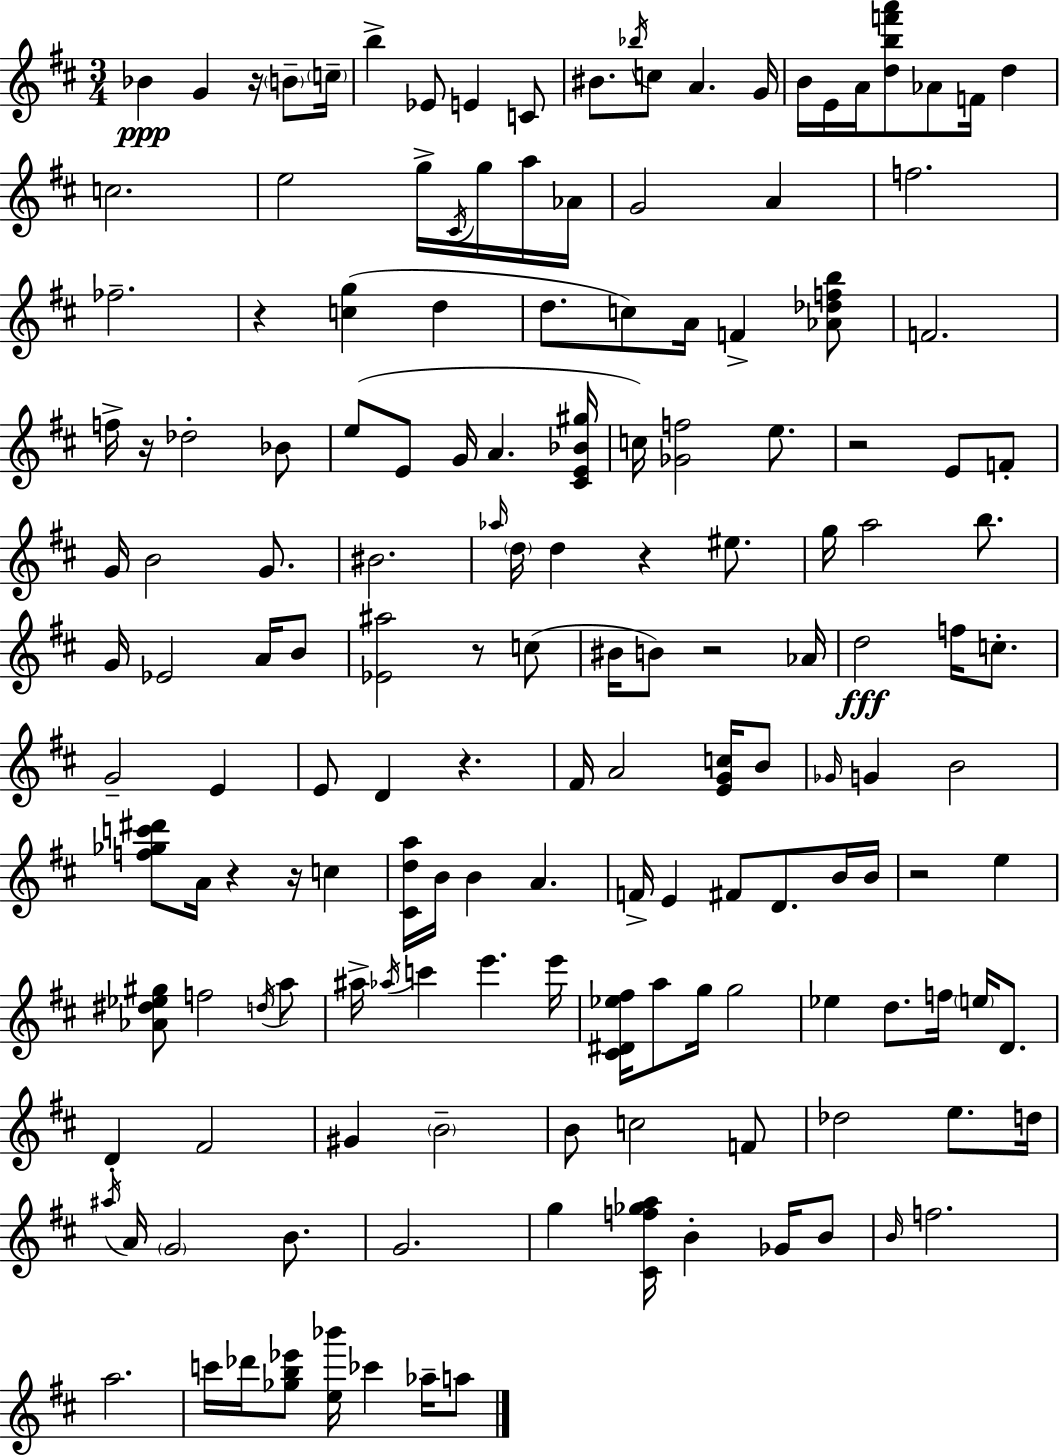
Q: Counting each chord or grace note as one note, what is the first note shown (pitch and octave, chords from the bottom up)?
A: Bb4